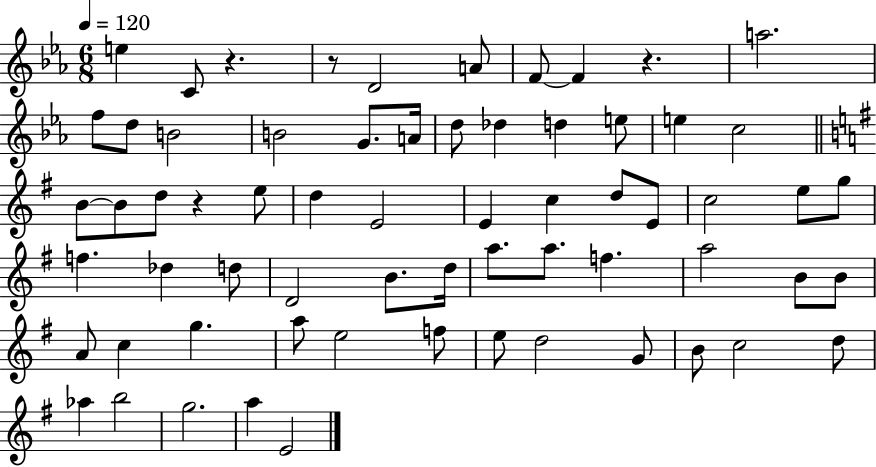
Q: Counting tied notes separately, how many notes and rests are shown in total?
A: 65